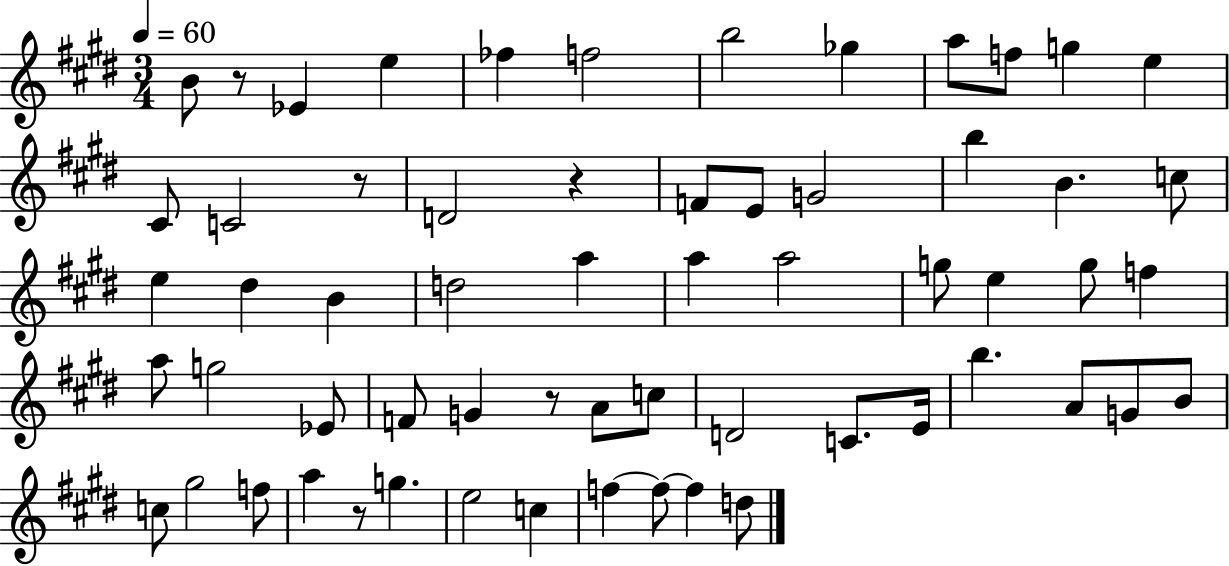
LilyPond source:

{
  \clef treble
  \numericTimeSignature
  \time 3/4
  \key e \major
  \tempo 4 = 60
  b'8 r8 ees'4 e''4 | fes''4 f''2 | b''2 ges''4 | a''8 f''8 g''4 e''4 | \break cis'8 c'2 r8 | d'2 r4 | f'8 e'8 g'2 | b''4 b'4. c''8 | \break e''4 dis''4 b'4 | d''2 a''4 | a''4 a''2 | g''8 e''4 g''8 f''4 | \break a''8 g''2 ees'8 | f'8 g'4 r8 a'8 c''8 | d'2 c'8. e'16 | b''4. a'8 g'8 b'8 | \break c''8 gis''2 f''8 | a''4 r8 g''4. | e''2 c''4 | f''4~ f''8~ f''4 d''8 | \break \bar "|."
}